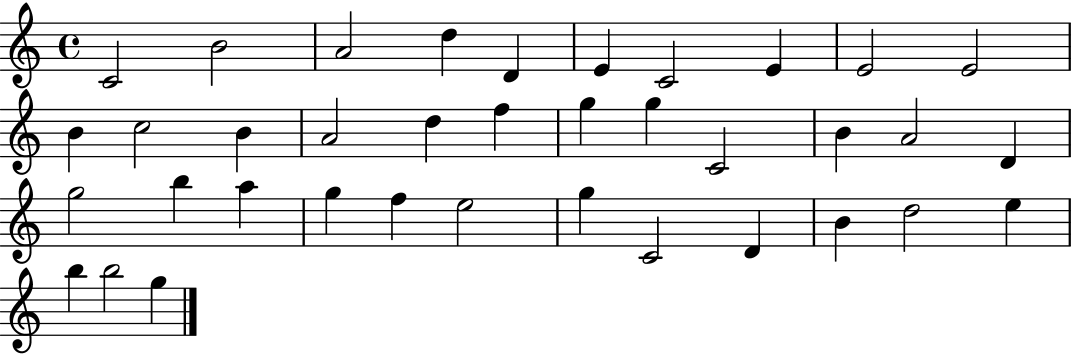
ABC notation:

X:1
T:
M:C
L:1/8
K:C
C4 B4 | A4 d2 D2 | E2 C4 E2 | E4 E4 |
B2 c4 B2 | A4 d2 f2 | g2 g2 C4 | B2 A4 D2 |
g4 b2 a2 | g2 f2 e4 | g2 C4 D2 | B2 d4 e2 |
b2 b4 g2 |]